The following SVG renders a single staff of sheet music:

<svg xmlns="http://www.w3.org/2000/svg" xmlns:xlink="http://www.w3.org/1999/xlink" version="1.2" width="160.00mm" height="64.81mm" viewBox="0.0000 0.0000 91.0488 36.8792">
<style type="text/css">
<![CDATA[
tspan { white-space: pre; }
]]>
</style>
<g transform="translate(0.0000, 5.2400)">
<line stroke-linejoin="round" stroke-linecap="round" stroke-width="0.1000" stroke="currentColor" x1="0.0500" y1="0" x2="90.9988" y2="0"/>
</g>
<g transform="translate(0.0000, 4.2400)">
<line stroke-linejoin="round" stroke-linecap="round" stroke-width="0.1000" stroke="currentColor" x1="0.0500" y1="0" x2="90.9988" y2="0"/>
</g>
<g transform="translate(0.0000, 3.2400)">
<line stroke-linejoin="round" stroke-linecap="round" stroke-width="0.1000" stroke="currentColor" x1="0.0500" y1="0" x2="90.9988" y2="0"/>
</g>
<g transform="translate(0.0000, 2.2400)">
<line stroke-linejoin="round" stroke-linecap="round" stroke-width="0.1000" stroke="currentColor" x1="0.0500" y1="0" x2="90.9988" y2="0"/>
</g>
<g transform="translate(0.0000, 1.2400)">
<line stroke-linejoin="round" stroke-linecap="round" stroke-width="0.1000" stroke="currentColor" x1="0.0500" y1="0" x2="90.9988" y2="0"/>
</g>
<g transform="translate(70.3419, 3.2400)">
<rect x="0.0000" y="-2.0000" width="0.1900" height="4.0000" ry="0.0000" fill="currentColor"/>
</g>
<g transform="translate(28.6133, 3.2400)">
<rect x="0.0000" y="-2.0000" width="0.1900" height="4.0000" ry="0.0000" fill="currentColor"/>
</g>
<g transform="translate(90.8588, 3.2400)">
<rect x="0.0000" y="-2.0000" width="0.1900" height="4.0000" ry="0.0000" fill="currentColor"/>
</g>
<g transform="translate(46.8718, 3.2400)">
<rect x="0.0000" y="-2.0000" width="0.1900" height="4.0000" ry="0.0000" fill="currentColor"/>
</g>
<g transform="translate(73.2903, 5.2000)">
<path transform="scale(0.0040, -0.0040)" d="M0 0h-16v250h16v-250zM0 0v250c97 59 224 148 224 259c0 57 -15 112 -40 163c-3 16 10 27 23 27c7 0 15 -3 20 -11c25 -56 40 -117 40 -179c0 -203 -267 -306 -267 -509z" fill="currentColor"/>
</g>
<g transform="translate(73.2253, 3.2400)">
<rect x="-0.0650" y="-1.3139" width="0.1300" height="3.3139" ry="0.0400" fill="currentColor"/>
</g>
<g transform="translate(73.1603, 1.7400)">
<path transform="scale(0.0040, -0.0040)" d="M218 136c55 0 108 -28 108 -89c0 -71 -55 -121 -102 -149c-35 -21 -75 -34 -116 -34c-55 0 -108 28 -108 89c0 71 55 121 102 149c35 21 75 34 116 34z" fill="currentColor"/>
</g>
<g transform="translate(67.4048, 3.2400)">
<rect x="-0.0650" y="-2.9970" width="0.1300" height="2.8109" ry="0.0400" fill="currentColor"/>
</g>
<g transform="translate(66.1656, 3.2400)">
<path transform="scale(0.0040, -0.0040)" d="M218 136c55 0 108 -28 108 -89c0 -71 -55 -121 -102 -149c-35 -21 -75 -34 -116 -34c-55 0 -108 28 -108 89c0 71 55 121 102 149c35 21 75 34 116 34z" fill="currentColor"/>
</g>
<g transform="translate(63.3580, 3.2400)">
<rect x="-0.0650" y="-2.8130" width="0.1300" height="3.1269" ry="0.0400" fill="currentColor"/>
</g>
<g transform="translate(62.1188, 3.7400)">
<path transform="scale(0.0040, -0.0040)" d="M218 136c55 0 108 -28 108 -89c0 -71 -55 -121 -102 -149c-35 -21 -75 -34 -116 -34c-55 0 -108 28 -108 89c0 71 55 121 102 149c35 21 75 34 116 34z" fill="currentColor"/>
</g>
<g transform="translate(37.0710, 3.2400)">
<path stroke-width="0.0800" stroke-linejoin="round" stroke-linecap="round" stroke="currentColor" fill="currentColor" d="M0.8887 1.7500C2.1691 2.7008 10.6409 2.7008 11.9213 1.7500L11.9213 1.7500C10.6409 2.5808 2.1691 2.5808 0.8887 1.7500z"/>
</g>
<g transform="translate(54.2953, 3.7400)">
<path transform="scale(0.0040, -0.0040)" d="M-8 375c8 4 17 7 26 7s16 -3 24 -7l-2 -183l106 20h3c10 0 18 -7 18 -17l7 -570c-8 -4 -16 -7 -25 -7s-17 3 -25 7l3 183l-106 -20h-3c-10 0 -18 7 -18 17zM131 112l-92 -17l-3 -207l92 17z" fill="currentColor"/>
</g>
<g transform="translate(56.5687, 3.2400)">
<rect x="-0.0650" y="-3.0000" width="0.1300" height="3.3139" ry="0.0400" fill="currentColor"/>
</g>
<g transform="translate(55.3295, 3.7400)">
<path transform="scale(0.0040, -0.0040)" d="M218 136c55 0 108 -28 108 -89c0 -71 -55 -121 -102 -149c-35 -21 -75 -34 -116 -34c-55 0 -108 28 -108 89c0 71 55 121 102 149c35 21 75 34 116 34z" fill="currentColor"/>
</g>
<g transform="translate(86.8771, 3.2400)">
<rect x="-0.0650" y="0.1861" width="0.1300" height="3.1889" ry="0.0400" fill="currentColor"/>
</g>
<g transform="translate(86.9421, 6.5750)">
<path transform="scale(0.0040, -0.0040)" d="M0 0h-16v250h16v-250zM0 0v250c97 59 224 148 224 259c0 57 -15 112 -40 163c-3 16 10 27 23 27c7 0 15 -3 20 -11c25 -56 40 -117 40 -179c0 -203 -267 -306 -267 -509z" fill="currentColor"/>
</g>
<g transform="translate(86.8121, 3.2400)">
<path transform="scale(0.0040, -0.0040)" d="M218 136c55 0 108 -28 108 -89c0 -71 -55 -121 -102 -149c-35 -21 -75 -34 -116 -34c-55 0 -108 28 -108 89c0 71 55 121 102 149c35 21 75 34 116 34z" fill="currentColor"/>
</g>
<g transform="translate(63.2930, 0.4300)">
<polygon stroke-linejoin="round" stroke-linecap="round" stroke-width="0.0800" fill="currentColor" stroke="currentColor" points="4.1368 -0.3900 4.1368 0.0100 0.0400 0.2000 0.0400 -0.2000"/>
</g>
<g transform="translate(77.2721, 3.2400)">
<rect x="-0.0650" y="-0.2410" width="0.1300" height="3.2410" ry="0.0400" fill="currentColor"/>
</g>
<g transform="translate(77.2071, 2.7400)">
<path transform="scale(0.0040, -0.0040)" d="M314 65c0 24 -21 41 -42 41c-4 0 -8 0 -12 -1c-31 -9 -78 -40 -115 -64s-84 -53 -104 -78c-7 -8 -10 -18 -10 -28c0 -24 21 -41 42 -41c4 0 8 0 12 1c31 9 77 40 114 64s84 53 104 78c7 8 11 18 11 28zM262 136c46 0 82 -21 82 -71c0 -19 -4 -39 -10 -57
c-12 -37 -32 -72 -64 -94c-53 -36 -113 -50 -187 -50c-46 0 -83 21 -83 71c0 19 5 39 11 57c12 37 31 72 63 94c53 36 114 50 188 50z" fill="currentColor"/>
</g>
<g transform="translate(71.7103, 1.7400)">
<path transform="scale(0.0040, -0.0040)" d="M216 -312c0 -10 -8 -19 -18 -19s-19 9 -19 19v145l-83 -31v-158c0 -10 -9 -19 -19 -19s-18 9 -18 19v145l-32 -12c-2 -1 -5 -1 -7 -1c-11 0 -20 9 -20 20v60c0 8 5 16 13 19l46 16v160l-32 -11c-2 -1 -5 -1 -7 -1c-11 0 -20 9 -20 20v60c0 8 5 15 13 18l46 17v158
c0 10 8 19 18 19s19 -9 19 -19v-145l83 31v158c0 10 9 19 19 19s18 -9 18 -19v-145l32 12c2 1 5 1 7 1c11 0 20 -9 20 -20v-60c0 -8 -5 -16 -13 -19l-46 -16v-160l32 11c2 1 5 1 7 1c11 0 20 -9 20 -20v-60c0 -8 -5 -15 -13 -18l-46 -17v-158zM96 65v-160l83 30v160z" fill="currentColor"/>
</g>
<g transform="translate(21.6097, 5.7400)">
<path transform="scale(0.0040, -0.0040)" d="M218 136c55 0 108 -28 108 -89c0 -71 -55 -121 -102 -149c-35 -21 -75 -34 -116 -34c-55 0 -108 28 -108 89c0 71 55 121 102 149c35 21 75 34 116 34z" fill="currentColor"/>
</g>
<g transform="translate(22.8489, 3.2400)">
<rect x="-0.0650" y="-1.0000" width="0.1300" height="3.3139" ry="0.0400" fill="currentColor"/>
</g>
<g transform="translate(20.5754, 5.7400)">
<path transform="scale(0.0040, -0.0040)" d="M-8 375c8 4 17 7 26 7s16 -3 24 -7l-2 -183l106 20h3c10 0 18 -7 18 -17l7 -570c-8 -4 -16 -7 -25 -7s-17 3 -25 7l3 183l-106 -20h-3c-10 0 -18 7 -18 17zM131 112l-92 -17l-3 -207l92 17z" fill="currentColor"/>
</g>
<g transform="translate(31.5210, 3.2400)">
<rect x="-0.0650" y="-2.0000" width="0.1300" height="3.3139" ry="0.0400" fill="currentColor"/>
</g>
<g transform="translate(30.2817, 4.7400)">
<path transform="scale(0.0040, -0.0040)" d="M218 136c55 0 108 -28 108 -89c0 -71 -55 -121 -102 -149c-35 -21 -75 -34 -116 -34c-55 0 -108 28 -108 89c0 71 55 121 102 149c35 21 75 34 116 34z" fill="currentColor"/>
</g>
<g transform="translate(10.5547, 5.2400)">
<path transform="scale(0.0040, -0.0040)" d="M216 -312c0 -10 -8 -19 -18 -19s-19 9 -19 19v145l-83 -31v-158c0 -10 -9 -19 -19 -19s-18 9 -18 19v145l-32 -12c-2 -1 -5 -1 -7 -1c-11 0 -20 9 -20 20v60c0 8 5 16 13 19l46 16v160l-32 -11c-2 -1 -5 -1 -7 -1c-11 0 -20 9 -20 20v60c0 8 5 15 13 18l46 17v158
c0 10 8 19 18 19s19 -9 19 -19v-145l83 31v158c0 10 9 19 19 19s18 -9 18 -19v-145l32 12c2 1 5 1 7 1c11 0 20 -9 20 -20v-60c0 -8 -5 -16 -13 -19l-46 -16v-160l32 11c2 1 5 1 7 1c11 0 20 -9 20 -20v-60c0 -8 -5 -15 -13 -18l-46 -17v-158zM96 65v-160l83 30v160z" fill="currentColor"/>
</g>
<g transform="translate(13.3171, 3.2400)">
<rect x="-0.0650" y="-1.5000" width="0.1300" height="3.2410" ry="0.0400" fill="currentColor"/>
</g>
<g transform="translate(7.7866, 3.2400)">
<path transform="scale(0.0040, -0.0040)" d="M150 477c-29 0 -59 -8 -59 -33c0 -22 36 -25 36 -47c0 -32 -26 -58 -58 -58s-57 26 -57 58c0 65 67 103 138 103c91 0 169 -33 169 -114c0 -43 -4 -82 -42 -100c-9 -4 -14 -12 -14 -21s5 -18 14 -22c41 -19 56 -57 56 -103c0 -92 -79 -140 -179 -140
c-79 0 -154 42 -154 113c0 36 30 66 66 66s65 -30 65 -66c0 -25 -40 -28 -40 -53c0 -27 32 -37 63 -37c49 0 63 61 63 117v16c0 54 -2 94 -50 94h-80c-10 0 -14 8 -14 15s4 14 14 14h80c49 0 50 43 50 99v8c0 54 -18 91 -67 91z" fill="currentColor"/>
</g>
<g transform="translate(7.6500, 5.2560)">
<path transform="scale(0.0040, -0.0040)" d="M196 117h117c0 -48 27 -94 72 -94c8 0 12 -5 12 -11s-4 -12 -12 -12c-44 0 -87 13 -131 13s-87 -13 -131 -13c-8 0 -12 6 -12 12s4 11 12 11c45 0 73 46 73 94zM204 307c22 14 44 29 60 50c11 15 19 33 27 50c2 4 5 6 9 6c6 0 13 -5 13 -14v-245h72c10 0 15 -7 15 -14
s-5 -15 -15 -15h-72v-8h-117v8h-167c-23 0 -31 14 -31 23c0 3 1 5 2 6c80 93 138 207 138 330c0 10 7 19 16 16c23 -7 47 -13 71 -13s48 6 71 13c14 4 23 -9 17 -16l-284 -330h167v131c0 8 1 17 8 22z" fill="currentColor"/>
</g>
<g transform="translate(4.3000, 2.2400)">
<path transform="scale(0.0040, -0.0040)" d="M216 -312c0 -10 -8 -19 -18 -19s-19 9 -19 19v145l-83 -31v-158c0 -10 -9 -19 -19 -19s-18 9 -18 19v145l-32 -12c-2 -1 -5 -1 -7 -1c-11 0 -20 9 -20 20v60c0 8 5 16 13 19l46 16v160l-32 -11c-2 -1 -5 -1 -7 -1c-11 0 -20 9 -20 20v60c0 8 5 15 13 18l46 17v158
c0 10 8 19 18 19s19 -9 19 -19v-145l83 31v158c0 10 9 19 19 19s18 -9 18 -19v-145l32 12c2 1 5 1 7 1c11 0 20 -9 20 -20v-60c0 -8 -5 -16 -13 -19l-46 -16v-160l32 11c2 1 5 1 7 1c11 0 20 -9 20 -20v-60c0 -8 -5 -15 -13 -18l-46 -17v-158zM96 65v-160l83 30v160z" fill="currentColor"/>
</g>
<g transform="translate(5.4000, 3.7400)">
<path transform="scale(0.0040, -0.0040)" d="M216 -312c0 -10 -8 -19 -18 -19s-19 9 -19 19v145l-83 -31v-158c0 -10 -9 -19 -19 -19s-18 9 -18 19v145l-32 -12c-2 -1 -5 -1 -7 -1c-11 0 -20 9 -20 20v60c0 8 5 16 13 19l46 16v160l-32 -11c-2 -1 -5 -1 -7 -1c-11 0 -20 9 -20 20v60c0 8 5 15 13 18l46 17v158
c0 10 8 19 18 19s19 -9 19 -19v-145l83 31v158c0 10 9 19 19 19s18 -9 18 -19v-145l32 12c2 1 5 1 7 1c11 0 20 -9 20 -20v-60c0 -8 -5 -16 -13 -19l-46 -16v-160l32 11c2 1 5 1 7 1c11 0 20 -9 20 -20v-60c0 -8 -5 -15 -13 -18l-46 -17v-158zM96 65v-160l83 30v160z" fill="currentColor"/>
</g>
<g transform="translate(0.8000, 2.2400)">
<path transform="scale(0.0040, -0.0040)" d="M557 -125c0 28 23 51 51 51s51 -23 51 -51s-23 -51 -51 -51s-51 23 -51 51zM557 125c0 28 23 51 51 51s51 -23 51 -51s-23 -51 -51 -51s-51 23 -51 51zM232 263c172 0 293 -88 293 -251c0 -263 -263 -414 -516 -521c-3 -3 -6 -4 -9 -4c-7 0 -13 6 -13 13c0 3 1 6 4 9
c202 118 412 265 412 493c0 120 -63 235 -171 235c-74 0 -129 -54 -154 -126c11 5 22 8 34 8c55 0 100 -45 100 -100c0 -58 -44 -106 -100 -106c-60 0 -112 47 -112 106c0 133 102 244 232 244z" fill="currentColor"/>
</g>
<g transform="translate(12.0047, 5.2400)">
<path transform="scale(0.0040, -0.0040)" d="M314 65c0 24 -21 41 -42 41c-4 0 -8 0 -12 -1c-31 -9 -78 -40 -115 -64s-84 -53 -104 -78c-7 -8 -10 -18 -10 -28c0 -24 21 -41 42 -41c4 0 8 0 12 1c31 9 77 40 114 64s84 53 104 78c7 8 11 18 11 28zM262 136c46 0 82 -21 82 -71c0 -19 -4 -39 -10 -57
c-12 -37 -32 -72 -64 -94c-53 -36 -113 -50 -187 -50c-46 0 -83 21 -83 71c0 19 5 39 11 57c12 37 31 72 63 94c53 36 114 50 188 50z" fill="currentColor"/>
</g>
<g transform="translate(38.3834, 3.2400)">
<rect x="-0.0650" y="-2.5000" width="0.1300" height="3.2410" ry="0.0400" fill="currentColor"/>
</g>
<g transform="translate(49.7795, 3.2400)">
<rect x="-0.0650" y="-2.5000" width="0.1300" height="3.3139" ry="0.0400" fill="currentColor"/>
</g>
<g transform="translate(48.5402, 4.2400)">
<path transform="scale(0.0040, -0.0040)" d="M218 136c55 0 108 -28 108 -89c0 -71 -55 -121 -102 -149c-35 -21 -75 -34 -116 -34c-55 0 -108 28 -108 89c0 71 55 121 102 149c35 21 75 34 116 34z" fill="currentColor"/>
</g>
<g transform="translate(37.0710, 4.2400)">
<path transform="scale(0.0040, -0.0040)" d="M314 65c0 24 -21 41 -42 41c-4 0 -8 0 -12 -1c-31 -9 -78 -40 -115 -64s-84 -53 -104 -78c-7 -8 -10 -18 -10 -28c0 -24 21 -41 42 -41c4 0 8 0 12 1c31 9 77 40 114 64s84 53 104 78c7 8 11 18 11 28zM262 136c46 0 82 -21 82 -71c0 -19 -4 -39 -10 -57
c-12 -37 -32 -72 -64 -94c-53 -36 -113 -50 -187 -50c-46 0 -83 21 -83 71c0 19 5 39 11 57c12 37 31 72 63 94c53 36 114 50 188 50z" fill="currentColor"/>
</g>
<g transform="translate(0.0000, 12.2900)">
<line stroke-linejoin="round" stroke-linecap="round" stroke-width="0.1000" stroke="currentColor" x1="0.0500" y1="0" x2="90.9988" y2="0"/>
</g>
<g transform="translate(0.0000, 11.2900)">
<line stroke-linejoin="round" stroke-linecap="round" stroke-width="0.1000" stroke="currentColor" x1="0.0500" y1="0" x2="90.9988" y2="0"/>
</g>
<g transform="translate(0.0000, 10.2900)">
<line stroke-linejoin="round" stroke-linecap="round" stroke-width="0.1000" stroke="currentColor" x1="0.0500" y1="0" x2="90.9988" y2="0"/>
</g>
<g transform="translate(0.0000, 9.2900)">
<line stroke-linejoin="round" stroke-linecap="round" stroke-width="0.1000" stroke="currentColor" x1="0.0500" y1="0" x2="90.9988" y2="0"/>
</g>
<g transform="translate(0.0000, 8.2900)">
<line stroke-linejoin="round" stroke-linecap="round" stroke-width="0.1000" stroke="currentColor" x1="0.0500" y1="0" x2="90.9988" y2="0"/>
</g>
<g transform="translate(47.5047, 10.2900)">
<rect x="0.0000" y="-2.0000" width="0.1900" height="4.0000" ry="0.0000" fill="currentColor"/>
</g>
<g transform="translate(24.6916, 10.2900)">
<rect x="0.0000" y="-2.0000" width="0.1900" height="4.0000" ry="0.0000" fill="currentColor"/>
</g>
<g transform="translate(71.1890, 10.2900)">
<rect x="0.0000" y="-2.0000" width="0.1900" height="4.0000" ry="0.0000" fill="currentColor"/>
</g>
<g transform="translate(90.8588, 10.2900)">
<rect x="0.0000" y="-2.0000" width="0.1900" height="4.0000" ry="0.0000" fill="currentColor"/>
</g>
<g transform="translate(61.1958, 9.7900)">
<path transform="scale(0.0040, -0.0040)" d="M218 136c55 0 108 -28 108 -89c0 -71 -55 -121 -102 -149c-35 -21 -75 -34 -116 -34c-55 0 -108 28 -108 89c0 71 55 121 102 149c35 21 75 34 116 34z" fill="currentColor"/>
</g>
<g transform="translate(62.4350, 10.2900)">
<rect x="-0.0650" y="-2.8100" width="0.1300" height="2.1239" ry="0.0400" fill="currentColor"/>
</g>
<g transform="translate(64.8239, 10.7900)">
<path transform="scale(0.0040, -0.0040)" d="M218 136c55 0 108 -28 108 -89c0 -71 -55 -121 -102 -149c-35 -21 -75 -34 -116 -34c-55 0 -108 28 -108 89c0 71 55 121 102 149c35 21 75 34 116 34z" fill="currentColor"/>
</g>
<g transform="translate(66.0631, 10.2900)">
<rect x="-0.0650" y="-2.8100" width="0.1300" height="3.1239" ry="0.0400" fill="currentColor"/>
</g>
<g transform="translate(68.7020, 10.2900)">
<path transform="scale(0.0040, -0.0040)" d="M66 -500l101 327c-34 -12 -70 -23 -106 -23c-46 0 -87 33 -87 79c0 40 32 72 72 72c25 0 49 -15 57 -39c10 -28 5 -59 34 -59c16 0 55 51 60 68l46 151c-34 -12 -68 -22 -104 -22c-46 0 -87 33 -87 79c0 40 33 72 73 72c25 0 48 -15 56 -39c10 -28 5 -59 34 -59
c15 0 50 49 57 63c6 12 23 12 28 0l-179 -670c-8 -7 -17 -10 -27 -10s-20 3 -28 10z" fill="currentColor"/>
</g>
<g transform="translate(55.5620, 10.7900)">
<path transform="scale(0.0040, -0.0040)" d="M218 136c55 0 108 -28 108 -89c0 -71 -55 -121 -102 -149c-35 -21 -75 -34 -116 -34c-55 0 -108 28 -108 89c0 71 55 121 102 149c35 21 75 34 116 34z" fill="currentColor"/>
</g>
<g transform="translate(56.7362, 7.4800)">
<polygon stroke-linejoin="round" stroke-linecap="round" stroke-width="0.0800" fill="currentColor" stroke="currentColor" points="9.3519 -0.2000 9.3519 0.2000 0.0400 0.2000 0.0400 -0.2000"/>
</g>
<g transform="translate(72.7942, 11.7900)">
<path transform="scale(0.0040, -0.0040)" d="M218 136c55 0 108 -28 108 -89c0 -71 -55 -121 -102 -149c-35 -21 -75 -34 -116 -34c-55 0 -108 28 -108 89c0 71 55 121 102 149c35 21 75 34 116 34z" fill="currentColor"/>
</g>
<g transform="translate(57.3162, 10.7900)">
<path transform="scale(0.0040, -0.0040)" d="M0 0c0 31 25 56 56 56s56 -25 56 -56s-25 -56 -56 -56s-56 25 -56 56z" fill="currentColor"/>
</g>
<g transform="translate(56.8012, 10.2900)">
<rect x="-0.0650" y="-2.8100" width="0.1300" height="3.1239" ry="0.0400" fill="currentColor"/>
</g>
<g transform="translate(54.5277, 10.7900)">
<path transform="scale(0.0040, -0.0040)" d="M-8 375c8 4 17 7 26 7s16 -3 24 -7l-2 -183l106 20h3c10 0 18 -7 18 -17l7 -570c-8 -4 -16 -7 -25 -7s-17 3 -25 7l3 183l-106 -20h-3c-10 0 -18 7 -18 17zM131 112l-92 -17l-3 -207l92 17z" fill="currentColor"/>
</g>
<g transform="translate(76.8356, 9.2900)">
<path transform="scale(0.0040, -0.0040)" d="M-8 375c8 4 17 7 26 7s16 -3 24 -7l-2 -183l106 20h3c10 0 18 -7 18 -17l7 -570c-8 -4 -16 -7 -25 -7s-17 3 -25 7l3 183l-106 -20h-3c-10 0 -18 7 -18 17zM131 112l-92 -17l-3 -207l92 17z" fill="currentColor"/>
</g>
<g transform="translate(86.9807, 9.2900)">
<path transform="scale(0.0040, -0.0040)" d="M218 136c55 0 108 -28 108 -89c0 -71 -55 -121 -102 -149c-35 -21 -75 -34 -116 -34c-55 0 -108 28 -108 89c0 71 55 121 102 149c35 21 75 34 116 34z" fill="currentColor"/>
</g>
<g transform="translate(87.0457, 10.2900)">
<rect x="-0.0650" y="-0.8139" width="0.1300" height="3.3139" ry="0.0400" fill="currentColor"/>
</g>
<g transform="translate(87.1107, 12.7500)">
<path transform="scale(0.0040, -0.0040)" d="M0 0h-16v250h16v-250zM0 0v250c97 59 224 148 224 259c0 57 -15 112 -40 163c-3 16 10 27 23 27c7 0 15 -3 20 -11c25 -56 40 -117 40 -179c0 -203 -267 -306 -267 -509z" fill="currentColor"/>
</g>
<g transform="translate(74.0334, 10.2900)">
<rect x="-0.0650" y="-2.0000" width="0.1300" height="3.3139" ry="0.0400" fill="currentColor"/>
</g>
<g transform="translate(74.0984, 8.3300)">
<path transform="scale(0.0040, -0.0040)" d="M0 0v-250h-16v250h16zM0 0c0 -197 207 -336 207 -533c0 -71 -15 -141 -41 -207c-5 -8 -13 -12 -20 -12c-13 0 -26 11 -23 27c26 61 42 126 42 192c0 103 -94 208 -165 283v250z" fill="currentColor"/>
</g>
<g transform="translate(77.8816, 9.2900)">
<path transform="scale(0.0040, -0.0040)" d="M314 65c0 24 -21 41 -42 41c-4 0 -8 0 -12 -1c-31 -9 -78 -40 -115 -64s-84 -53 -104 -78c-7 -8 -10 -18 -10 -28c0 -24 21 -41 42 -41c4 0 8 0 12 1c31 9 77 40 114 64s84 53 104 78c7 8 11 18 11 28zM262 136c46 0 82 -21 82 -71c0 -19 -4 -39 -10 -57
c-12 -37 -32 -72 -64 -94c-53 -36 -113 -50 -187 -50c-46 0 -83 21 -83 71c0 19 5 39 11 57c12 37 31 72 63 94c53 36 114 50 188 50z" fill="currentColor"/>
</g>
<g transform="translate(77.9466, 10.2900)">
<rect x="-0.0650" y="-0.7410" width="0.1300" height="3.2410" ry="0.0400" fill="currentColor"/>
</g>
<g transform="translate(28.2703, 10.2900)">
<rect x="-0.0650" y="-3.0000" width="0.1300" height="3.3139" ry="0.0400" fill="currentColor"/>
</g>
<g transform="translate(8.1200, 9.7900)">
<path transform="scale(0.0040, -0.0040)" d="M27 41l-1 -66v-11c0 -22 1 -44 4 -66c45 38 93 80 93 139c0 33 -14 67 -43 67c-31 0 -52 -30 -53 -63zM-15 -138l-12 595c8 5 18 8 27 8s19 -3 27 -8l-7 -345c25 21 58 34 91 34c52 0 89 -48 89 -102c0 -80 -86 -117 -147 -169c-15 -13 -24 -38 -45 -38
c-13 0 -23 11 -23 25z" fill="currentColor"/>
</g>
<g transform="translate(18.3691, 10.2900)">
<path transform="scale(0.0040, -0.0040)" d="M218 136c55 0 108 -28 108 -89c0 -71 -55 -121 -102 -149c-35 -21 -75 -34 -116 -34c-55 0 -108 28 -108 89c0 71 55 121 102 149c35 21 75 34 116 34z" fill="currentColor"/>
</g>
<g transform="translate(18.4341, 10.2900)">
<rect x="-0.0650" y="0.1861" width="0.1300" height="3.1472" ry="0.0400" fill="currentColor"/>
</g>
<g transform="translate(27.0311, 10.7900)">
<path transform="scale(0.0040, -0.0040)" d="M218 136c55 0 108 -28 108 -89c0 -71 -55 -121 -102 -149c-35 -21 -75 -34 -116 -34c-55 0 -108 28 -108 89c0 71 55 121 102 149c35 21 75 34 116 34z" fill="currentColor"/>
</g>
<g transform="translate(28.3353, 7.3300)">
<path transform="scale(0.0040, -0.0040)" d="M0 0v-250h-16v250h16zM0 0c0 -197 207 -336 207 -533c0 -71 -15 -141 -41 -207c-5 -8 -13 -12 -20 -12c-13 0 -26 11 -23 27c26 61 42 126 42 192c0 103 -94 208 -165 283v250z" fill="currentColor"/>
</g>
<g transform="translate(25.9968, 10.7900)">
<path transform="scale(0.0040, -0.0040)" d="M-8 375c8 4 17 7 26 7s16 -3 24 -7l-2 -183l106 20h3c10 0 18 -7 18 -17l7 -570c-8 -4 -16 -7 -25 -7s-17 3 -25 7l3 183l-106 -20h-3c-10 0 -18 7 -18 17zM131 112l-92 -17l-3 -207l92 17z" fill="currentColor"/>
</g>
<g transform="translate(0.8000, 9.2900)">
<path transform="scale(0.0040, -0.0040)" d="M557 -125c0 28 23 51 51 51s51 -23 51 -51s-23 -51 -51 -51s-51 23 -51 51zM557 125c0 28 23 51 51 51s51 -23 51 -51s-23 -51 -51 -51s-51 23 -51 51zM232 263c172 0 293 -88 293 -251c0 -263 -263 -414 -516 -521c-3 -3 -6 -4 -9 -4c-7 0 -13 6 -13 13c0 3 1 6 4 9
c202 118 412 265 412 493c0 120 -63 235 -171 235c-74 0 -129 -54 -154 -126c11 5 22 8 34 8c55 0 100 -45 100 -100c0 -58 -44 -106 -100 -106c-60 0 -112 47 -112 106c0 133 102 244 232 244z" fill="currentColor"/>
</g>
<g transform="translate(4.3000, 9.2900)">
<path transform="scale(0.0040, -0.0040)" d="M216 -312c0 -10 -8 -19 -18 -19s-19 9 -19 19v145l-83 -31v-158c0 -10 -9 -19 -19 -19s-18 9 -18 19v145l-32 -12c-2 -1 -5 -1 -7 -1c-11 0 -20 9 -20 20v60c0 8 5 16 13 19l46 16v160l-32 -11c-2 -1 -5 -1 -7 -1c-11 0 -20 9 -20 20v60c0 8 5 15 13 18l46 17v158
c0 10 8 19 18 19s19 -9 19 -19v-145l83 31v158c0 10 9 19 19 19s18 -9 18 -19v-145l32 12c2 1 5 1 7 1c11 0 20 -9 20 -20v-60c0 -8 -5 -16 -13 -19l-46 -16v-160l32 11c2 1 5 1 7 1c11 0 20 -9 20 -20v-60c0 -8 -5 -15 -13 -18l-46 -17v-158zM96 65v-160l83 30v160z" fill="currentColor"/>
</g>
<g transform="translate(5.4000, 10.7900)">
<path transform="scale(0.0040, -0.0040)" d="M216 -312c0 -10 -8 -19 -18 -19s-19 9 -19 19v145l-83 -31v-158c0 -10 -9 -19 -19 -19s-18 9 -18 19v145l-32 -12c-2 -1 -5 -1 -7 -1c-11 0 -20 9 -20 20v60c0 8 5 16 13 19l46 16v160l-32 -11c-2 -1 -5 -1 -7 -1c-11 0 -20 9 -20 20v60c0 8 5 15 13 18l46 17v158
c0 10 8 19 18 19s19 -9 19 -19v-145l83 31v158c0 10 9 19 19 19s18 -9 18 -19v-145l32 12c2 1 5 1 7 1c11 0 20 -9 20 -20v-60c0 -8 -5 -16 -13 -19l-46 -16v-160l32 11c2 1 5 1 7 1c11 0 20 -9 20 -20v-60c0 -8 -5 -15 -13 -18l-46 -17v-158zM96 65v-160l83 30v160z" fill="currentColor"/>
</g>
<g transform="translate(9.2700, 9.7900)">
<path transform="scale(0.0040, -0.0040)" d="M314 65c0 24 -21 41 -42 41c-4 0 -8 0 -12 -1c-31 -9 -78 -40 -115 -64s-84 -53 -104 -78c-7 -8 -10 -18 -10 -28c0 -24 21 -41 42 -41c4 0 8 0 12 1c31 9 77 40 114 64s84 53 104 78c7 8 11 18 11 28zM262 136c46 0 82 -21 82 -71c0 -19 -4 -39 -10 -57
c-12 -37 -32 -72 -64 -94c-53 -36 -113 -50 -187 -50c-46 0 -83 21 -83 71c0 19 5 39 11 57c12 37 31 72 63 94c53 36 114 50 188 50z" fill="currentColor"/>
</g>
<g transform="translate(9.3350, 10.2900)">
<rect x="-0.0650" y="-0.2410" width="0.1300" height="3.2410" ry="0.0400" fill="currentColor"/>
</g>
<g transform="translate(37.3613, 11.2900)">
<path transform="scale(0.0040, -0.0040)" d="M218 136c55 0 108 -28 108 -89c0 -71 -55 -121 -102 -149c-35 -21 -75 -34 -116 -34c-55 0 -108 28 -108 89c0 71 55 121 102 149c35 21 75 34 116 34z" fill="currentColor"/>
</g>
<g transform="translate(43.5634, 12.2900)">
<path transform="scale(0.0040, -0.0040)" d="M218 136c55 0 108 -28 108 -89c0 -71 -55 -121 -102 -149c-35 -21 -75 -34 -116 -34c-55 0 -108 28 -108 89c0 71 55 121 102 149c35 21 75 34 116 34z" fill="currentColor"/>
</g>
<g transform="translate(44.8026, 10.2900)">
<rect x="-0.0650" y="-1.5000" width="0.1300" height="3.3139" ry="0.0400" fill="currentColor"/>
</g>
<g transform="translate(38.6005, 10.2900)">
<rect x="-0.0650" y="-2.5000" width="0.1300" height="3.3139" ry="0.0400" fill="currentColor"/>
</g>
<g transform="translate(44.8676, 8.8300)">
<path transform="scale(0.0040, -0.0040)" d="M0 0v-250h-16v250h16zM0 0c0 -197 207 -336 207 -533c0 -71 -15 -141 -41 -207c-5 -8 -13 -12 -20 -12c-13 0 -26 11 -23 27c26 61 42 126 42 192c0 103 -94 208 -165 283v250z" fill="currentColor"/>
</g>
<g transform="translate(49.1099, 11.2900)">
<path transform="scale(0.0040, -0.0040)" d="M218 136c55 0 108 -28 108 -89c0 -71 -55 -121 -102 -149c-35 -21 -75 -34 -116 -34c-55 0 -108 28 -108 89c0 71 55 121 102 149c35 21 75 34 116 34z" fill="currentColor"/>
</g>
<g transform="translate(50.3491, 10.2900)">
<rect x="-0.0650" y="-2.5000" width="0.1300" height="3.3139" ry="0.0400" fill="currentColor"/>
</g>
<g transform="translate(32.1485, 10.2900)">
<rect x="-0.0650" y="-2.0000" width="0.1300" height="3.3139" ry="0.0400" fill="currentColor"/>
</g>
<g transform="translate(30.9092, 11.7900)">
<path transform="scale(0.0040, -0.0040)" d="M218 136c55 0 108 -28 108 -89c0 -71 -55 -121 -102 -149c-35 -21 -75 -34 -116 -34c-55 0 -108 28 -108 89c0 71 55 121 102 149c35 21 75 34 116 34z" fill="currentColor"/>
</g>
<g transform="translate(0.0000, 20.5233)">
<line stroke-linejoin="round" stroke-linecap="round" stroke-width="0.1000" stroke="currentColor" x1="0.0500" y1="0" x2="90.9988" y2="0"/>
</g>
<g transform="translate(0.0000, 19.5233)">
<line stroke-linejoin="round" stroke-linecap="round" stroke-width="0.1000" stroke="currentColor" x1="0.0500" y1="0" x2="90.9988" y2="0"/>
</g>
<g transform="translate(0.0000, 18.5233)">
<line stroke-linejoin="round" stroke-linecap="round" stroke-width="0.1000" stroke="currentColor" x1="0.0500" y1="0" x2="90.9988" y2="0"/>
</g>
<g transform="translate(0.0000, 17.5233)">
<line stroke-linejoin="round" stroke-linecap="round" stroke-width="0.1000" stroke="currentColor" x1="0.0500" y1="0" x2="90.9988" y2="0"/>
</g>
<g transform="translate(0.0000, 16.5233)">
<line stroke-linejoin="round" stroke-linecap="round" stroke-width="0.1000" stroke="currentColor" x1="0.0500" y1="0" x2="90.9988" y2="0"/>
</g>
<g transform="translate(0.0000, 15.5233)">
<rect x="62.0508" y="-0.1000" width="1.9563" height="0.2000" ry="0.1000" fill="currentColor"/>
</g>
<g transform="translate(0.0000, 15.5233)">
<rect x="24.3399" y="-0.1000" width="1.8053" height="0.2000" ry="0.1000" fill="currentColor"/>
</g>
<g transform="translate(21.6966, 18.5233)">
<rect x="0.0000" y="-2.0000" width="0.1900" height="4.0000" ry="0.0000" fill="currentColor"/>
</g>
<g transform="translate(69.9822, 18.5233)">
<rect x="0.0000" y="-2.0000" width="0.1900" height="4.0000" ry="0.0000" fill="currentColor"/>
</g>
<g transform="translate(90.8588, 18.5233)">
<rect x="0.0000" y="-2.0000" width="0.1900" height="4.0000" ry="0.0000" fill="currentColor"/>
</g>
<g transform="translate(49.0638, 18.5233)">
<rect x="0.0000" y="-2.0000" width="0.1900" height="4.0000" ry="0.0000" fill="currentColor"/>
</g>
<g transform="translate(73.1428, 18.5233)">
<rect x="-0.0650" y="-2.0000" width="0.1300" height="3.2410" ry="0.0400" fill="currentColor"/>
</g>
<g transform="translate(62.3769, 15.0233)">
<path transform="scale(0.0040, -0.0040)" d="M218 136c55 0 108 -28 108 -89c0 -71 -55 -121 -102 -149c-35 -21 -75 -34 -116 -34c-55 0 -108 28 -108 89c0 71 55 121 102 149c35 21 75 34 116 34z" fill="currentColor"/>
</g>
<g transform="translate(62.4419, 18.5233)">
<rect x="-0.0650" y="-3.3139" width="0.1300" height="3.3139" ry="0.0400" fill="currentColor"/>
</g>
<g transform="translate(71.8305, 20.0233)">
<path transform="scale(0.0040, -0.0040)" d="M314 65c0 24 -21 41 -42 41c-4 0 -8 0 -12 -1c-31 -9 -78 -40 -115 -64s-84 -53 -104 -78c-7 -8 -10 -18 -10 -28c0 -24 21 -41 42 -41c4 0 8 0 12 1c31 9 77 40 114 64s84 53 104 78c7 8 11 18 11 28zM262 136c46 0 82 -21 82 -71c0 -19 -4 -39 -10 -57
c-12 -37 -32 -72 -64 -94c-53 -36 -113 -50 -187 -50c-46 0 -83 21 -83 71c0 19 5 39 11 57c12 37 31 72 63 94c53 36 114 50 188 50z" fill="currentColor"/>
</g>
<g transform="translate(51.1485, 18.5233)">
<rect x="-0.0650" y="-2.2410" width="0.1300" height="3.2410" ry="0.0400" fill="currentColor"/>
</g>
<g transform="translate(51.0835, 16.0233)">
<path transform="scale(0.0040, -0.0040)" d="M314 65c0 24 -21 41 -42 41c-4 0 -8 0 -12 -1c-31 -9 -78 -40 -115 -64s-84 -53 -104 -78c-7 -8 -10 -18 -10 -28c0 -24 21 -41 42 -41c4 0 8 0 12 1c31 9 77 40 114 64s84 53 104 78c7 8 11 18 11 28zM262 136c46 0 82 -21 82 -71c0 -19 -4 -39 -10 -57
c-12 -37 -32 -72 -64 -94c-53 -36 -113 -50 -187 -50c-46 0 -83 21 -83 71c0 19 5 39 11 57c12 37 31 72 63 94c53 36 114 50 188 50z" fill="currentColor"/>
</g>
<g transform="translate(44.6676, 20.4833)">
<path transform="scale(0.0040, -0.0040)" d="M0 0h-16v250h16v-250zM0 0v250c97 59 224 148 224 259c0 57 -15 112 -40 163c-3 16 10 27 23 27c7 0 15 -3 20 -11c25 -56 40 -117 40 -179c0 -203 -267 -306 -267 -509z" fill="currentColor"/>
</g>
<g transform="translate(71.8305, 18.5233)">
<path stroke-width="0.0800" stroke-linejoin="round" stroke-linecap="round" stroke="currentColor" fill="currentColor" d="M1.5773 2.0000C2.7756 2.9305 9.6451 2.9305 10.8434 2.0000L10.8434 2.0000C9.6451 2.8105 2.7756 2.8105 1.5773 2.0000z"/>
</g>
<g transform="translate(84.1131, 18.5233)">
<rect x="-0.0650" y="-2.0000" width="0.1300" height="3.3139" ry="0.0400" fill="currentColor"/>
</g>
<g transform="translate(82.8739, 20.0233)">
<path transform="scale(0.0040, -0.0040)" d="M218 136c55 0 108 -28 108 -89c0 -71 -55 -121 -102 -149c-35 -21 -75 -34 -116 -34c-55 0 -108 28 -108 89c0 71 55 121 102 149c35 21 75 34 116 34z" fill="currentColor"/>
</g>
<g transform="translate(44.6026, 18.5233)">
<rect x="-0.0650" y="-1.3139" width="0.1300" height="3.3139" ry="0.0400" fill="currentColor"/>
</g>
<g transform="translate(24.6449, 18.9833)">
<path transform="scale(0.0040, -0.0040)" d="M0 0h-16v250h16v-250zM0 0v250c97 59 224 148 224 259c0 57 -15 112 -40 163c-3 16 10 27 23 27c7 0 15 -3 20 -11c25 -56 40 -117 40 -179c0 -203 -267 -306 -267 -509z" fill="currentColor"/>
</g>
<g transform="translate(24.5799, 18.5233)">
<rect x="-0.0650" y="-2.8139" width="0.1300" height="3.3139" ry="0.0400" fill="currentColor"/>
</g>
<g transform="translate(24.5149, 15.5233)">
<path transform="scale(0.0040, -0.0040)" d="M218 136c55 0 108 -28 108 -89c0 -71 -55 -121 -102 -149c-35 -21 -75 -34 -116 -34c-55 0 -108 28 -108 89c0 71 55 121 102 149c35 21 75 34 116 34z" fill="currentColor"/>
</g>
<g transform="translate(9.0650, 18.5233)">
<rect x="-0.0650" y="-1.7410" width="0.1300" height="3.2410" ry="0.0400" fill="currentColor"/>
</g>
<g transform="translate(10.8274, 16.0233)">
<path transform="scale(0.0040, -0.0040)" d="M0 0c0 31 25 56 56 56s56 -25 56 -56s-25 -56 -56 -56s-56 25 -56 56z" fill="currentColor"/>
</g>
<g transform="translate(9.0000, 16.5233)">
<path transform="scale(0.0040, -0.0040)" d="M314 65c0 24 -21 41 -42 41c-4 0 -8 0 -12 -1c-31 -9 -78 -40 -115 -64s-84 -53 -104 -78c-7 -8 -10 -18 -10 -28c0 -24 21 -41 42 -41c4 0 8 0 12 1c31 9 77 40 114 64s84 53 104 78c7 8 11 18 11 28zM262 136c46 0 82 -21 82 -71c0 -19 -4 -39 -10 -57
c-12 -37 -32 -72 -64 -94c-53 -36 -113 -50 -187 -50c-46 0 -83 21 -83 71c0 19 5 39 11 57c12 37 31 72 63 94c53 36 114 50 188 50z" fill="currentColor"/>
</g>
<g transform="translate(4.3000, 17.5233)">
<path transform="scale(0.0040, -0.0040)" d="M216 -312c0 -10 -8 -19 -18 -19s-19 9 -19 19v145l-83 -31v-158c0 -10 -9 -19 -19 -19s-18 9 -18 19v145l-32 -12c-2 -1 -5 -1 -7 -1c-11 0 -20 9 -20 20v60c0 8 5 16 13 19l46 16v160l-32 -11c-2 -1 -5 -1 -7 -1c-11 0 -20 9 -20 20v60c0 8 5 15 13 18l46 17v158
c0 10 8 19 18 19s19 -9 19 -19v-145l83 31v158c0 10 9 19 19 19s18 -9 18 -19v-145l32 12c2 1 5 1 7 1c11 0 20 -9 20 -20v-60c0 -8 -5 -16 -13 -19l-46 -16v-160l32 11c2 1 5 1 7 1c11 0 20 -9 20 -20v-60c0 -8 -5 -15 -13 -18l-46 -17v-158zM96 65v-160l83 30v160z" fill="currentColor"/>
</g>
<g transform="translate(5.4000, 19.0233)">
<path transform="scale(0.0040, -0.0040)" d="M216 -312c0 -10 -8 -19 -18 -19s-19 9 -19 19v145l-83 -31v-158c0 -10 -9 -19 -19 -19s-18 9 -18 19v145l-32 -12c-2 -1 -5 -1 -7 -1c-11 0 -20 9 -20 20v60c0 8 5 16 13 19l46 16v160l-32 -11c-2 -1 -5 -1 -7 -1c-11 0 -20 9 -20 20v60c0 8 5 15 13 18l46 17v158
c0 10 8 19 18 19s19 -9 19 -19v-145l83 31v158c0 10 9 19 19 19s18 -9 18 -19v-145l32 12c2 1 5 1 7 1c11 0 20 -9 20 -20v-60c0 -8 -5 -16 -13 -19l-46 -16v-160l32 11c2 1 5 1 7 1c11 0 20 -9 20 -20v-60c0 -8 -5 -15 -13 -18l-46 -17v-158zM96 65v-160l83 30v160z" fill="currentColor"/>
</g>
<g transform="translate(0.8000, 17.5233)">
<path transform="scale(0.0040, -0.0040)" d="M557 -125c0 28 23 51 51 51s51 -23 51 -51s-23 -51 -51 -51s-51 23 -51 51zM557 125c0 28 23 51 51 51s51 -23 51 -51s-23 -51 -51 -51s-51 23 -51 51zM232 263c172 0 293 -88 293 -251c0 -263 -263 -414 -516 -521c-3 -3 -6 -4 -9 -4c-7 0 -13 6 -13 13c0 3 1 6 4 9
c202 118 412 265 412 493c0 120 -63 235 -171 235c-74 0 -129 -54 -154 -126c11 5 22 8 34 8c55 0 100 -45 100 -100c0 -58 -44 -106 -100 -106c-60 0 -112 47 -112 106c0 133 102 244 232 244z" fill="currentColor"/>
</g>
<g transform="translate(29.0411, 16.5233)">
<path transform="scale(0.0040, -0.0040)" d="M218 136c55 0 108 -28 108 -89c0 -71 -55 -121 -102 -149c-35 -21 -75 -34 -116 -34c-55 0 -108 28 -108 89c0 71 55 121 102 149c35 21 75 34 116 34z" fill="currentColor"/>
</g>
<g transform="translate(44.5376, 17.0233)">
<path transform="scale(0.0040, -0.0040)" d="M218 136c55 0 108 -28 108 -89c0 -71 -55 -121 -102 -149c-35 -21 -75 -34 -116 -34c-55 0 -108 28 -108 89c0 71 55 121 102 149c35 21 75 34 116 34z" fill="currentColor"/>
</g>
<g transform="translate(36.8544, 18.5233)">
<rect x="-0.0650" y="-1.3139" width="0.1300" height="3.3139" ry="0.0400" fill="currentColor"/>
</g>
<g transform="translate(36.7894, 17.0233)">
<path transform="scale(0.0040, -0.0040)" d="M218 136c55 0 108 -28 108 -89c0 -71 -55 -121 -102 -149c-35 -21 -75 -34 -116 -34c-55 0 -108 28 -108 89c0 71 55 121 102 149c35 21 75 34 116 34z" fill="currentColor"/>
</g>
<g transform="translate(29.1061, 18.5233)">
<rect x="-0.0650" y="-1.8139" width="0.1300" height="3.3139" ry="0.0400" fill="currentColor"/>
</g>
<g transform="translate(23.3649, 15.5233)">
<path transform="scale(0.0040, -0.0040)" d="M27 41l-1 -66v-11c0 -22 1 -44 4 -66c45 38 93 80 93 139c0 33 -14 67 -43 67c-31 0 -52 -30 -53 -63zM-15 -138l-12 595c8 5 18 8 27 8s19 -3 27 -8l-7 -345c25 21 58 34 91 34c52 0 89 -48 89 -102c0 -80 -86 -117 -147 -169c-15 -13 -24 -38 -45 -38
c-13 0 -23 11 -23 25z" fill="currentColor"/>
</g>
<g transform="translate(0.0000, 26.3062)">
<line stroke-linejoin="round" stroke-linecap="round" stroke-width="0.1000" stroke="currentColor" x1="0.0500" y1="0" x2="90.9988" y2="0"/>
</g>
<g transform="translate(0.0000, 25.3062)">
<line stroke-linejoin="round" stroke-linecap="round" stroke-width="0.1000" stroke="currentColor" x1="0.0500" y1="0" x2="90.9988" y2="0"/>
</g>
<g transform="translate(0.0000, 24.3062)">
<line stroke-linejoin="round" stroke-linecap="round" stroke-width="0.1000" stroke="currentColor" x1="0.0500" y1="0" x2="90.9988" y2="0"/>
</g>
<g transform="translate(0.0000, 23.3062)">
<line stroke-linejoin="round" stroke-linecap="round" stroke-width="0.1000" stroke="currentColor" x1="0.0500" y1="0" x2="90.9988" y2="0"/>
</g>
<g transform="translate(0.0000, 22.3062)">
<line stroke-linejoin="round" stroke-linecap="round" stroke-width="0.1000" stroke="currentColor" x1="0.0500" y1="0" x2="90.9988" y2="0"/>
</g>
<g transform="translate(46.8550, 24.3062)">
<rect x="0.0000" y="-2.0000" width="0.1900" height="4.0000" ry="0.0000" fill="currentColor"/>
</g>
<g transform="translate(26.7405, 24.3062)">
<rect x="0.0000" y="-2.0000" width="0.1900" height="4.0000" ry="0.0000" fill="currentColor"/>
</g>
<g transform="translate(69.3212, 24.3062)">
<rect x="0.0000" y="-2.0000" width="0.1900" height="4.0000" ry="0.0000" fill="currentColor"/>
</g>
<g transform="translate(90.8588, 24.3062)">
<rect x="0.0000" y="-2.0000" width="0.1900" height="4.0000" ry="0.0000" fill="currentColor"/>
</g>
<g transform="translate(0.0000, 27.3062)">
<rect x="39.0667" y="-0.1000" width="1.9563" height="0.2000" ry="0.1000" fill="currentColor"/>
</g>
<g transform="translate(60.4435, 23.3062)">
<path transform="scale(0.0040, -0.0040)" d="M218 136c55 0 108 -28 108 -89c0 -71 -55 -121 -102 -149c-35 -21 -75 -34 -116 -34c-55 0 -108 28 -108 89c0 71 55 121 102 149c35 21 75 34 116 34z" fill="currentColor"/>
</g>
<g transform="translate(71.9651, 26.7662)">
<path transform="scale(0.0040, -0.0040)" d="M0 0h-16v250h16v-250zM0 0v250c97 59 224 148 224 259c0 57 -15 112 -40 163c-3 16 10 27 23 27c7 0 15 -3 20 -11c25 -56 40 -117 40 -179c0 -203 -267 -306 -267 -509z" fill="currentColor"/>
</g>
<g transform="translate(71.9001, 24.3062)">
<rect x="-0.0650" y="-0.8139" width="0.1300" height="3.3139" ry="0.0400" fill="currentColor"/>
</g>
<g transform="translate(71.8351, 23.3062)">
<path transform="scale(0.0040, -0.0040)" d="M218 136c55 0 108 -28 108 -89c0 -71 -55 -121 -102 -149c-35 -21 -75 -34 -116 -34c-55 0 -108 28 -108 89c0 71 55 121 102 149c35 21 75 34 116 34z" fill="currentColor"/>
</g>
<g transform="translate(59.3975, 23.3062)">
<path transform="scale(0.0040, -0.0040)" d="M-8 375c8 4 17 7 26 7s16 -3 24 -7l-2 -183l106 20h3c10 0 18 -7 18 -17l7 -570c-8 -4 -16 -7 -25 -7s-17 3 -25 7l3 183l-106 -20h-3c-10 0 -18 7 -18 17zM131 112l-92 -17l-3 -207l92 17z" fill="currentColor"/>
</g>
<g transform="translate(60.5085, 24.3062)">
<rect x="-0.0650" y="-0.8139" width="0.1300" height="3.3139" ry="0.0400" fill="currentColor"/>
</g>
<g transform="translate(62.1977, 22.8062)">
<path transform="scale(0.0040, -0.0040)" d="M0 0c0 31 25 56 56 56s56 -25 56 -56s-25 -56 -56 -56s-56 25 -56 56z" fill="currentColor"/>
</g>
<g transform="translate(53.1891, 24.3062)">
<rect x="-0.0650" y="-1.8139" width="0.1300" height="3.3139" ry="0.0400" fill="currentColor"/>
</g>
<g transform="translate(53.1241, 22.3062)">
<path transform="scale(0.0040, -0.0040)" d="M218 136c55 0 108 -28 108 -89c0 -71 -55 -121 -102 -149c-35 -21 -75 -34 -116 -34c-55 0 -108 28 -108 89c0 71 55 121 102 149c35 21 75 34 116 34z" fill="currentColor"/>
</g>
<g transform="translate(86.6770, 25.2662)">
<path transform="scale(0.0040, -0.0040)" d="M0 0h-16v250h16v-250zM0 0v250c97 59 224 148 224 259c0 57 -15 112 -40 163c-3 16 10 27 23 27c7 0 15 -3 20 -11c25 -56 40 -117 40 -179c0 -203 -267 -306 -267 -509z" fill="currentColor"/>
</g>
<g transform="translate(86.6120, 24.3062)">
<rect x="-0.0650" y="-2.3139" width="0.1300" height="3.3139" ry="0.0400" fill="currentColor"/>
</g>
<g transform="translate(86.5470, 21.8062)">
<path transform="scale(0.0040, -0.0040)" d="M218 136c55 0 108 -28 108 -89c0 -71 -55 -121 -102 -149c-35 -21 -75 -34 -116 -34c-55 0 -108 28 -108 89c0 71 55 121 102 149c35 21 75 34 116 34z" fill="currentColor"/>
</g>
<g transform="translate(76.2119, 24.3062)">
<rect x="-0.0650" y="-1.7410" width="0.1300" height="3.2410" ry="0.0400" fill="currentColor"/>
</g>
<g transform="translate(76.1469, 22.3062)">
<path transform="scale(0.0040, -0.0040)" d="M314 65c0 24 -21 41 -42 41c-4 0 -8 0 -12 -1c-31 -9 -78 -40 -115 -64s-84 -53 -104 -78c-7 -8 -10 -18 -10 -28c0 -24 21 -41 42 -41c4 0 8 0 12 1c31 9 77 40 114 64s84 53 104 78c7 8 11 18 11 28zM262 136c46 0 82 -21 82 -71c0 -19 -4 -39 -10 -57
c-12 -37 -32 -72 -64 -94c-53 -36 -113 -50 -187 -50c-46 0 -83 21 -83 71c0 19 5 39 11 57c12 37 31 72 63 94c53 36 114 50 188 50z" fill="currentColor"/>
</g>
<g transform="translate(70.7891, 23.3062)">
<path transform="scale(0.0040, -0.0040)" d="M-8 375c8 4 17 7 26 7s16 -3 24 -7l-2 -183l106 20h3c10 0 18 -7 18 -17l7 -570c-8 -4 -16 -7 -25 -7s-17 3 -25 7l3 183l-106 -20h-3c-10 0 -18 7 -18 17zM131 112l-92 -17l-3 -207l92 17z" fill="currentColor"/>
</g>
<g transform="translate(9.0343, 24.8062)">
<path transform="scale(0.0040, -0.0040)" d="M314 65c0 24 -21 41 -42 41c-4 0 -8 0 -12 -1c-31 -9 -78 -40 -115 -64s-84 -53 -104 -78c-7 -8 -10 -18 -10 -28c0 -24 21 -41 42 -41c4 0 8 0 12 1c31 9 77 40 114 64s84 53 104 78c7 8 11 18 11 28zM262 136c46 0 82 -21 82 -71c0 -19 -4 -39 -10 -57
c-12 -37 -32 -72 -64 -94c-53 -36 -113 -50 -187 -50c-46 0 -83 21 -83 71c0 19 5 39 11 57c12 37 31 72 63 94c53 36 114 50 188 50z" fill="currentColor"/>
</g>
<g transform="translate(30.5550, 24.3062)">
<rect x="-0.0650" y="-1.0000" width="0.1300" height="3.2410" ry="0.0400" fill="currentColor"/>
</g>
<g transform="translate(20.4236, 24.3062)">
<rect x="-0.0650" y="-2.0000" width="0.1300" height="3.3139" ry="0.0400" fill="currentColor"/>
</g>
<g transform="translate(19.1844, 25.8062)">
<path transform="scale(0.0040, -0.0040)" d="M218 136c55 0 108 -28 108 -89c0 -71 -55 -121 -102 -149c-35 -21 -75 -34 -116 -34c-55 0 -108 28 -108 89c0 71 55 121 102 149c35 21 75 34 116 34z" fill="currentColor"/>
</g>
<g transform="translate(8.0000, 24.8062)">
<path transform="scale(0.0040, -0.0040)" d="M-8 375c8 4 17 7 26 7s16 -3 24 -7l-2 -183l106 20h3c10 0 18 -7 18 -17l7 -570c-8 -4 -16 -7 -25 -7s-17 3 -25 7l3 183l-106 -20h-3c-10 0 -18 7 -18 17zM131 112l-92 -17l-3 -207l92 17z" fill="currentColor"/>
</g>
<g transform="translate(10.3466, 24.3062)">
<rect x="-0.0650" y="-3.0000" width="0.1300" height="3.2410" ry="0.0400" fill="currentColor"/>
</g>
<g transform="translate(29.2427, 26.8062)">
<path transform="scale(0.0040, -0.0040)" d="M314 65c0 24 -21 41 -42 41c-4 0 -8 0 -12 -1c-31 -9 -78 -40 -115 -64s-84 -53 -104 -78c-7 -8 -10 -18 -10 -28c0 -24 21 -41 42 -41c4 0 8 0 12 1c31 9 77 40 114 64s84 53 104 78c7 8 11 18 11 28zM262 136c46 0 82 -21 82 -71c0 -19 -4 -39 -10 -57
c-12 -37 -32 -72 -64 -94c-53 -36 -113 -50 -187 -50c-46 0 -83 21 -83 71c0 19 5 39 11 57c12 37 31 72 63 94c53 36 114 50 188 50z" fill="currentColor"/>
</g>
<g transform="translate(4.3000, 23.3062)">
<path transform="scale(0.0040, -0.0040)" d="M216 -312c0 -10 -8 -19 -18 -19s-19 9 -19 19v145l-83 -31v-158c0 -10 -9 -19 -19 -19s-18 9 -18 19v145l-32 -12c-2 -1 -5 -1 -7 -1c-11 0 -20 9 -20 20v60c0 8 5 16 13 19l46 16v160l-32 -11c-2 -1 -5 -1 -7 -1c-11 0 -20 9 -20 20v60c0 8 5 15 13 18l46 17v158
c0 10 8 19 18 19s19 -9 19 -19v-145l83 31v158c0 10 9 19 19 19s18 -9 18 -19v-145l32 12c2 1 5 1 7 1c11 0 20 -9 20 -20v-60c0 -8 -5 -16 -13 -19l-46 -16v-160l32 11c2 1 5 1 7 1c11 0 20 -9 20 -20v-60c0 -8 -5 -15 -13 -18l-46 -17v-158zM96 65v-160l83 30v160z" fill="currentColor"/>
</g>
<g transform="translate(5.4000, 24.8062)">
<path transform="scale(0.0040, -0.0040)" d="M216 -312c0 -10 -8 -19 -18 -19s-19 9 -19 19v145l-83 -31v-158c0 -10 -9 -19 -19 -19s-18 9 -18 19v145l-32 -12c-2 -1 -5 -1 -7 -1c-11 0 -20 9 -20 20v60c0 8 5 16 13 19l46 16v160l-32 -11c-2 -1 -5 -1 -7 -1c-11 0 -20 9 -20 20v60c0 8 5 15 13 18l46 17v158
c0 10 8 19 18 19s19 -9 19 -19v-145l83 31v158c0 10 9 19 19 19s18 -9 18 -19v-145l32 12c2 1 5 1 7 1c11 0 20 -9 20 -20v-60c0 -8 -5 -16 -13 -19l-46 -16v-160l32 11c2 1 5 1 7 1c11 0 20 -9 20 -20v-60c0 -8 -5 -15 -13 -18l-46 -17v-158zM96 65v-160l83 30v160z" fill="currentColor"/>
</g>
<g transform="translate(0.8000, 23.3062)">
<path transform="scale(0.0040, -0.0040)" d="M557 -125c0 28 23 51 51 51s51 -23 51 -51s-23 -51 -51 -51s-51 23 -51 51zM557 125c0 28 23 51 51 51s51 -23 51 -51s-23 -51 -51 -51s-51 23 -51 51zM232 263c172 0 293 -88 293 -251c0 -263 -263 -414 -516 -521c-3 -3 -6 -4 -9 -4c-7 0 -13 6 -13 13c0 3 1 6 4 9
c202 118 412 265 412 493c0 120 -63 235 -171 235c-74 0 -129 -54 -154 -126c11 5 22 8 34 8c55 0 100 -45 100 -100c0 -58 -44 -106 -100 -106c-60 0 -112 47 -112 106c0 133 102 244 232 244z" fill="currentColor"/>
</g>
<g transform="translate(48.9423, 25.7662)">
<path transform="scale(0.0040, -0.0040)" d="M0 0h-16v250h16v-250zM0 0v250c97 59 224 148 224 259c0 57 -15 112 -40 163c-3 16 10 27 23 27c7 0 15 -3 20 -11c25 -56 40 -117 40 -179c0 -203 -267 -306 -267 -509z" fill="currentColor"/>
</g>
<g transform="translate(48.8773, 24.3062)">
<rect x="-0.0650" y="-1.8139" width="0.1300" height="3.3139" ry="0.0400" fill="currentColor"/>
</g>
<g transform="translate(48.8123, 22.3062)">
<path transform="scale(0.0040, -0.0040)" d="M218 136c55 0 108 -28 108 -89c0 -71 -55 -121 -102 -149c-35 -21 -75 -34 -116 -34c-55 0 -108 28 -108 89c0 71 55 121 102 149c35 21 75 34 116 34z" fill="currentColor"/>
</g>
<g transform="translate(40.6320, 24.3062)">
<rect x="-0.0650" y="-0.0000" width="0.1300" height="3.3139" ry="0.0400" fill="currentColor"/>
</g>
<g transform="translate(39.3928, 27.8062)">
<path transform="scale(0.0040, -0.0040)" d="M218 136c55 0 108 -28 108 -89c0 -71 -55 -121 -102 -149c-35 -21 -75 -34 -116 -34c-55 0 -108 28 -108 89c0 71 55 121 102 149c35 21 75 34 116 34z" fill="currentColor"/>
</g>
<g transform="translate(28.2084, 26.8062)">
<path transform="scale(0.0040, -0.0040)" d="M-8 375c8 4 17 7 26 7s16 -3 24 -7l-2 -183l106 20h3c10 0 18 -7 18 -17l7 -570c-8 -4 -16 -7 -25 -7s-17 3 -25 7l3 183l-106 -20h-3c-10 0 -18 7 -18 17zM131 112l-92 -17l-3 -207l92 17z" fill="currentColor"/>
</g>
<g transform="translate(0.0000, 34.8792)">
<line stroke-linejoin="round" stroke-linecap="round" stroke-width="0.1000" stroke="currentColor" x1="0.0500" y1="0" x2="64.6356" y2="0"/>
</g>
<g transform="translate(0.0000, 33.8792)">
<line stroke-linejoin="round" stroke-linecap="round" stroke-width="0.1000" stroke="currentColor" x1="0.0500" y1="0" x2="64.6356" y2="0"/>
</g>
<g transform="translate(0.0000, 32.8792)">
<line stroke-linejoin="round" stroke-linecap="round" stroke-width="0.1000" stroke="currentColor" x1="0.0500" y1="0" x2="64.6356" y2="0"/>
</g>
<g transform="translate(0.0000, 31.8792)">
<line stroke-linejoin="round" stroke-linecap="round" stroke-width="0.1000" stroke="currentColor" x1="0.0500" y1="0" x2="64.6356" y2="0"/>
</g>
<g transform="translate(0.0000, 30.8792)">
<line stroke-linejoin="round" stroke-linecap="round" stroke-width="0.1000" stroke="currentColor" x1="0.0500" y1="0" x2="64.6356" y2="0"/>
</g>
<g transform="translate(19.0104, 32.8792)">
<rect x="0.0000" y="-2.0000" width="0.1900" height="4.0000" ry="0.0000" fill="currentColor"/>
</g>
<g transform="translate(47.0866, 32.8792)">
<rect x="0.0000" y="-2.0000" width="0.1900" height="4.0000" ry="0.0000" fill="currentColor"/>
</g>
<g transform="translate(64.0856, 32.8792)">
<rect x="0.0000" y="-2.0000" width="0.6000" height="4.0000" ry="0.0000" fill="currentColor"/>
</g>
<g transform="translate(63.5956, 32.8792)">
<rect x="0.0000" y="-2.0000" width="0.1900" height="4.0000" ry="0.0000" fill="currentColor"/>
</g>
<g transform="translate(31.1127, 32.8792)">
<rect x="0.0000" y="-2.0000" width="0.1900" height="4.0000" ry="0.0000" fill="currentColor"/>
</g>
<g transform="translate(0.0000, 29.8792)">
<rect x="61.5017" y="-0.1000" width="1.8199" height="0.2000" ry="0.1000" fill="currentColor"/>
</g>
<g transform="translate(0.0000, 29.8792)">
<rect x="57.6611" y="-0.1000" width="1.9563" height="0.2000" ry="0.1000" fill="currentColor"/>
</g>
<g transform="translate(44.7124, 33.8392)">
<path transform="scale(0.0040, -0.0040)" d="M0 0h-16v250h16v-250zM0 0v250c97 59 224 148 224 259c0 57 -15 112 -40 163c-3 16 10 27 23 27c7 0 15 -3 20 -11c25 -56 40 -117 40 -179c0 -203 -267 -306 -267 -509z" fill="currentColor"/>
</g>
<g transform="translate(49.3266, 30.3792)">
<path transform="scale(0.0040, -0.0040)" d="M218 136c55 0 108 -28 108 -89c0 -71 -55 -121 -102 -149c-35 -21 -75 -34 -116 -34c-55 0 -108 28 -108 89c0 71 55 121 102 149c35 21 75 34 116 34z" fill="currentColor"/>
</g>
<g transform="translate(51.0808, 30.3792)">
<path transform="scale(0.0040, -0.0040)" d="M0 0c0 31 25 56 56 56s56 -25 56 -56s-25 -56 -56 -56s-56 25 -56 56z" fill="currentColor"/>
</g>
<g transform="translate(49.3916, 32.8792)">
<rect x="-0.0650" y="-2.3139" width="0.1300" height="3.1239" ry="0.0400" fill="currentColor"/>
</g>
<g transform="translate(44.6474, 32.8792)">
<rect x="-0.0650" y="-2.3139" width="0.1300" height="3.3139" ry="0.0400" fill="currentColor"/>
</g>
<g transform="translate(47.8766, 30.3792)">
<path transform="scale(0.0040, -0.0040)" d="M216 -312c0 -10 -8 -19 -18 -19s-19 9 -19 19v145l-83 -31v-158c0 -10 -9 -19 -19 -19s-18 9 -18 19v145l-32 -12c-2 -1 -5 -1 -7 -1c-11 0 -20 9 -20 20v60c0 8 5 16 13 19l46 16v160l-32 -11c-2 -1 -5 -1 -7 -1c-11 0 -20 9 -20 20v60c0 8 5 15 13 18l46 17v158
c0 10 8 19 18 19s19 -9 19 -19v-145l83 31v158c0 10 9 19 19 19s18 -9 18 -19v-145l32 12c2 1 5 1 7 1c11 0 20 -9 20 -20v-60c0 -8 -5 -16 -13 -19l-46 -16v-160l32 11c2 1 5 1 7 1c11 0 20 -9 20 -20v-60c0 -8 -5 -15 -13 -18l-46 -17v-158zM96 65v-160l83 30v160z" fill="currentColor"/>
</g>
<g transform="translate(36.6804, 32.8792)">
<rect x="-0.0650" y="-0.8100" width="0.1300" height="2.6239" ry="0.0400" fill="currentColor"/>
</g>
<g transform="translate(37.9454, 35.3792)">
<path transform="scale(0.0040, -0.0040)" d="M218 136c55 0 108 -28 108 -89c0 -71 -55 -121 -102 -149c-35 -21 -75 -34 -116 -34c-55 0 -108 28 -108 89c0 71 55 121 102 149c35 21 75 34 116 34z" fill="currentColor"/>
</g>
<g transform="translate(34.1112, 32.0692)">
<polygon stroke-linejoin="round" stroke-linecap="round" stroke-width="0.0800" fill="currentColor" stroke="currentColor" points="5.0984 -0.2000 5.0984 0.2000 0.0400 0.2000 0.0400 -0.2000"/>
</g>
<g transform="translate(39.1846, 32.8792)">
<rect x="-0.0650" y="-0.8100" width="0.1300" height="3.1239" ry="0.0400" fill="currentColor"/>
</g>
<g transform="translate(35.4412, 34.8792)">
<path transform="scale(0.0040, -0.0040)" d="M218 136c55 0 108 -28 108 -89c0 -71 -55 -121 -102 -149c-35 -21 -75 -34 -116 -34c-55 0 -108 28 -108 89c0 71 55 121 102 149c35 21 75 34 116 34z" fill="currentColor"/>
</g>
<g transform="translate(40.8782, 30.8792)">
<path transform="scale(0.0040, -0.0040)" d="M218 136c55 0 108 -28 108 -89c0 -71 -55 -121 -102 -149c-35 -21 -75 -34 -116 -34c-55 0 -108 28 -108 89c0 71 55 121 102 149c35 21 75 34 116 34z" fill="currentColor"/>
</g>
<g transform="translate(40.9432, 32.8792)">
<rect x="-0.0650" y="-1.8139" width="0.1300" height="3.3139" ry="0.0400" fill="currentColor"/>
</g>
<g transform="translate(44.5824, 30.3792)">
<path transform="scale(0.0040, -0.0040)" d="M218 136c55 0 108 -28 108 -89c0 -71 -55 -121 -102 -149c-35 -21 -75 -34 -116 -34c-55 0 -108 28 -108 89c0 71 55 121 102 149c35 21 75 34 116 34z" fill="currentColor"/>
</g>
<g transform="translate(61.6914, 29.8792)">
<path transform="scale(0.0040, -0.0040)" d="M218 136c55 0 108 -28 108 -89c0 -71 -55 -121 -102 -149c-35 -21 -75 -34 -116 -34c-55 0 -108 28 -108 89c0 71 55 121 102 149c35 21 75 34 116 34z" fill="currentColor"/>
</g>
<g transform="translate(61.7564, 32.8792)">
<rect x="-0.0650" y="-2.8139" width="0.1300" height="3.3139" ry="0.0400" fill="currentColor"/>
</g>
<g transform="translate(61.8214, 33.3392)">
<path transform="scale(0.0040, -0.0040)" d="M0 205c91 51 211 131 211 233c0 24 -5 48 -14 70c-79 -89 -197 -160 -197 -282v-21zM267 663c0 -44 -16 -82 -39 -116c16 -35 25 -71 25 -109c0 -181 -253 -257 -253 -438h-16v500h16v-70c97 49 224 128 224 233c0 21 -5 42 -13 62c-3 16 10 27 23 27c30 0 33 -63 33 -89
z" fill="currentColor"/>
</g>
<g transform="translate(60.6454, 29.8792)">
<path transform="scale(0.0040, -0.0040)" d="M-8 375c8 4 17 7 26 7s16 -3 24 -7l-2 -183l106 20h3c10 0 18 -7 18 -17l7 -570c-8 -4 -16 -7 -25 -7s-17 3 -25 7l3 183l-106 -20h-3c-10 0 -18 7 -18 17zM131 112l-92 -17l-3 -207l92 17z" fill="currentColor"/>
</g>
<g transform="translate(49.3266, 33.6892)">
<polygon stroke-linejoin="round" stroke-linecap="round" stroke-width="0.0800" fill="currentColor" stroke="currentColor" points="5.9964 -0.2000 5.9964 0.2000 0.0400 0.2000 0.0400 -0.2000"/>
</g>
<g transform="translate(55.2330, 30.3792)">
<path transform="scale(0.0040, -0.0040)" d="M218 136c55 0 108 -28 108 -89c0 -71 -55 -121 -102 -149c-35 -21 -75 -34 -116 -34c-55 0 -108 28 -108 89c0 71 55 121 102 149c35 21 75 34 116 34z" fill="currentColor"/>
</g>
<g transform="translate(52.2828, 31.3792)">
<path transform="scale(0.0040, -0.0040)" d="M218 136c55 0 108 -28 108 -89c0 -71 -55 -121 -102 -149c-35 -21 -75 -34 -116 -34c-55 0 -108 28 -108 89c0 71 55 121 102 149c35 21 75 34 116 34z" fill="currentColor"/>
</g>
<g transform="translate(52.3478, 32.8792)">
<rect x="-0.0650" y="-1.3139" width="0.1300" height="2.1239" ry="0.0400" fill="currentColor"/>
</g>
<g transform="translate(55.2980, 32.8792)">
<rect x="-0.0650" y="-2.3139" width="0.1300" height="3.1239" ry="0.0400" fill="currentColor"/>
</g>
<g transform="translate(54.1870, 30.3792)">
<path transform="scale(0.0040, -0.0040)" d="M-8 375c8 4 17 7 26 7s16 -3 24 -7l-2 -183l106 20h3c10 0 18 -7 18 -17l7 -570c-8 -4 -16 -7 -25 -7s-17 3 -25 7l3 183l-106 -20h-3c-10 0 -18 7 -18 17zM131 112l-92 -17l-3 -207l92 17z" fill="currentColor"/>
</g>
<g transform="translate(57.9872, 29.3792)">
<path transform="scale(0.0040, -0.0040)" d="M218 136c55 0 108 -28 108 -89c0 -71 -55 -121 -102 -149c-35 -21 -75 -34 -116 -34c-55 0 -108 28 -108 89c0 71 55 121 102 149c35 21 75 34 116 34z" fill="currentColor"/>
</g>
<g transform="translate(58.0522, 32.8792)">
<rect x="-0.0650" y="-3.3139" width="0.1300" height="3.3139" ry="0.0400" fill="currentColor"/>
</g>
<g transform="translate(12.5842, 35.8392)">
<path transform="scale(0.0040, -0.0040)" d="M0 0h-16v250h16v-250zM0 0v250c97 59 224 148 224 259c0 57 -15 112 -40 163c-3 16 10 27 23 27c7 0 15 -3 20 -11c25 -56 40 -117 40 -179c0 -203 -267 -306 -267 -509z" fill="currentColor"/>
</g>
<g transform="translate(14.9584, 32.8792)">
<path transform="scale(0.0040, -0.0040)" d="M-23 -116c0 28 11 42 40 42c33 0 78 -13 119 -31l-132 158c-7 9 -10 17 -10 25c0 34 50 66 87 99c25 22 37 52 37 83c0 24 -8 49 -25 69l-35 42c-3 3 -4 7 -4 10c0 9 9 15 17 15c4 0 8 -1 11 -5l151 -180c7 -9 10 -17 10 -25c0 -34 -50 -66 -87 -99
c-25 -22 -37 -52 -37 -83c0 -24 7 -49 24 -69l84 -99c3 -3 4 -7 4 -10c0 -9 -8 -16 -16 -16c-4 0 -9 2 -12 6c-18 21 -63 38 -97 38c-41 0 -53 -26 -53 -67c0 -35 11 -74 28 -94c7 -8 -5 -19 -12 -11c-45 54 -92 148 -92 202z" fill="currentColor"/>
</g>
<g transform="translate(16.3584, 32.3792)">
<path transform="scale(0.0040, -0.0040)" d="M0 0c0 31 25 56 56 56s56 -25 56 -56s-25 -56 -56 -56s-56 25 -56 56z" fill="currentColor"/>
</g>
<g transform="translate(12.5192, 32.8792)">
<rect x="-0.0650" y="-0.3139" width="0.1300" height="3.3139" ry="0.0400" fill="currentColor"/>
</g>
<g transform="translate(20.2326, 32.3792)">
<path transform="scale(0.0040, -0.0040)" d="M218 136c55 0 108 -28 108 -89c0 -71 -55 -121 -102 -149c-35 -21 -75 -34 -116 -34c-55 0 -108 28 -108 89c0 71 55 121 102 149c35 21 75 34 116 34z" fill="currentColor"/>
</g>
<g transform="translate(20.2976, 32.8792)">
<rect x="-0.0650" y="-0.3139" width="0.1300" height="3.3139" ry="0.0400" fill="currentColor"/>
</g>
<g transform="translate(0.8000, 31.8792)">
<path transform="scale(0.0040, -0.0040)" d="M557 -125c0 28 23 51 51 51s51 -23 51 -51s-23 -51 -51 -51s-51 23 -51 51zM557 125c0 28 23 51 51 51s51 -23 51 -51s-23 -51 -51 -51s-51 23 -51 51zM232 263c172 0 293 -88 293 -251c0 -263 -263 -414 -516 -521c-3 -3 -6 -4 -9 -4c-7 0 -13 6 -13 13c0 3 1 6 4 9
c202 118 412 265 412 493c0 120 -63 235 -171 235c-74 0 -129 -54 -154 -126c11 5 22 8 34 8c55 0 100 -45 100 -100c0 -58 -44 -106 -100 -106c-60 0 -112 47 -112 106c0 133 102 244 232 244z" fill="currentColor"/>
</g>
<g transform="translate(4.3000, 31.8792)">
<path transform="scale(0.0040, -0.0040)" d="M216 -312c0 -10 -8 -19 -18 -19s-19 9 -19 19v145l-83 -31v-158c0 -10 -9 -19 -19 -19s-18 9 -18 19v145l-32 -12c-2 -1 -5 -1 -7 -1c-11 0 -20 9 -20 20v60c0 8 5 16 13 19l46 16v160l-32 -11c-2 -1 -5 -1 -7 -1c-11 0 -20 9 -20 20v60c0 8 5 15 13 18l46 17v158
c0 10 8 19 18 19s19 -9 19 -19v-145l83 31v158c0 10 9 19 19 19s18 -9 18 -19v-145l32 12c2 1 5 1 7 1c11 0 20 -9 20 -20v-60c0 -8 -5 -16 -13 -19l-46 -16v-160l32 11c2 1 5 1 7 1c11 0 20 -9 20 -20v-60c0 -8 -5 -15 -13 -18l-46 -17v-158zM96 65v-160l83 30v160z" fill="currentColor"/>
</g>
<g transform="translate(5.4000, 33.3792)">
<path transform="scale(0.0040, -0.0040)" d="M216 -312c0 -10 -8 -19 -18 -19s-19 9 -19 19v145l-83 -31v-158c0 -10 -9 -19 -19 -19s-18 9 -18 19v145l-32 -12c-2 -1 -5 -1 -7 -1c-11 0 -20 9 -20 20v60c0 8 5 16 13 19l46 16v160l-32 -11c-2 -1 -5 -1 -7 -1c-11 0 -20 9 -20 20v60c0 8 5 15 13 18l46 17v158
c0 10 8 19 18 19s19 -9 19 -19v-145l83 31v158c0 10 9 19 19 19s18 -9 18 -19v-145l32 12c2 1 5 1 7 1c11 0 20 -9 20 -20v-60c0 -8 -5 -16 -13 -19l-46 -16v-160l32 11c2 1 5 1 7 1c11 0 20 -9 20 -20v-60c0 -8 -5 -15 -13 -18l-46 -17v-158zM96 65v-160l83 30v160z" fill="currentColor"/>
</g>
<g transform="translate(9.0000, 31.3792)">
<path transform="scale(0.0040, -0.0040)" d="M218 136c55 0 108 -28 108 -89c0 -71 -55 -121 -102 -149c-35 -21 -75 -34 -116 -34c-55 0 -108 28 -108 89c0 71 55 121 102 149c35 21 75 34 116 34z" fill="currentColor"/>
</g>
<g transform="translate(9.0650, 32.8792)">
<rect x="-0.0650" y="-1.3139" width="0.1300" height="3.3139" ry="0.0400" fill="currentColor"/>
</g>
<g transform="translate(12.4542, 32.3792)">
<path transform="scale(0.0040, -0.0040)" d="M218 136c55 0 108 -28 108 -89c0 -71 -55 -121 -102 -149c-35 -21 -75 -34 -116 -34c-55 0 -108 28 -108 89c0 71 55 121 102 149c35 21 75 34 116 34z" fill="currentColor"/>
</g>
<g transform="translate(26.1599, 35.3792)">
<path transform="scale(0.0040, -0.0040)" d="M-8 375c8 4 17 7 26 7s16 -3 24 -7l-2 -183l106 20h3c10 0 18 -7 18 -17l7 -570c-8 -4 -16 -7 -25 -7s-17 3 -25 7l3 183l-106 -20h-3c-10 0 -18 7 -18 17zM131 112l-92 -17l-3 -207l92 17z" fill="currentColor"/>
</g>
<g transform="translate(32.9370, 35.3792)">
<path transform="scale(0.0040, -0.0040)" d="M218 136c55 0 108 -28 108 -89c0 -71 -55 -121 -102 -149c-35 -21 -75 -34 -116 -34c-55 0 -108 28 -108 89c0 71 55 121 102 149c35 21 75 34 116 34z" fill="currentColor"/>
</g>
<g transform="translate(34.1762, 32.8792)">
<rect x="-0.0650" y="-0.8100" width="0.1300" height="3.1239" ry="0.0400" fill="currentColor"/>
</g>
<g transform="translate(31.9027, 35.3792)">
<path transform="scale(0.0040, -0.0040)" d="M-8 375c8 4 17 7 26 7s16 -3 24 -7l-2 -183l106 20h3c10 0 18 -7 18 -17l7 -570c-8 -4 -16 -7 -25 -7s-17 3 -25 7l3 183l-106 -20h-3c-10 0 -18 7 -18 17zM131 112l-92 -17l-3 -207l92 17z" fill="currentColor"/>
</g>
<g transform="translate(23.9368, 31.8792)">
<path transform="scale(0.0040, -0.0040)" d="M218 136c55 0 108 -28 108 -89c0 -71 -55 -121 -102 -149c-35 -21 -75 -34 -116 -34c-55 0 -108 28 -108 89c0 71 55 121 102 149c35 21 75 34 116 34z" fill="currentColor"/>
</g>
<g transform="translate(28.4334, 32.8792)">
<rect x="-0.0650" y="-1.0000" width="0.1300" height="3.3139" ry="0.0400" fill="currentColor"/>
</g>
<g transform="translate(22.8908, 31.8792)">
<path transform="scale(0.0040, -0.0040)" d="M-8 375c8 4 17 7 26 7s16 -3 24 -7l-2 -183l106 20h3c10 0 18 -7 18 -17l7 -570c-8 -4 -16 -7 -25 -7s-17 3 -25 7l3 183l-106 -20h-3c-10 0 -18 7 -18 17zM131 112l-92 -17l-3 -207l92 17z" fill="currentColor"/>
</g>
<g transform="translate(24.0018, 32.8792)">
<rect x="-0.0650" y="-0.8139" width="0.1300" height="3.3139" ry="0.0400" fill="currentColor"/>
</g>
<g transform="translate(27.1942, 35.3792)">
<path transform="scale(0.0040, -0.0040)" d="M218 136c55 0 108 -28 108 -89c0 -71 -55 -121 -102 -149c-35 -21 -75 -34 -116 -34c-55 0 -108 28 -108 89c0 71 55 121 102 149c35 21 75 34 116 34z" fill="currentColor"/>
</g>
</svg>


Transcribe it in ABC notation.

X:1
T:
M:3/4
L:1/8
K:D clef=bass
^G,,4 =F,,2 | A,,2 B,,4- | B,,2 =C,2 =C, D, | ^G, E,4 D, |
_E,4 D,2 | =C, A,,2 B,,2 G,, | B,,2 =C,3/2 E, =C, z/2 | A,, =F,4 =F, |
A,6 | _C A,2 G,2 G, | B,4 D2 | A,,4- A,,2 |
=C,4 A,,2 | =F,,4 D,,2 | A, A,2 =F,3 | =F, A,4 B, |
G,2 E, z3 | E,2 =F,2 =F,,2 | =F,, G,, =F,, A,2 B, | ^B,3/2 G, =B, D2 =C/2 |]